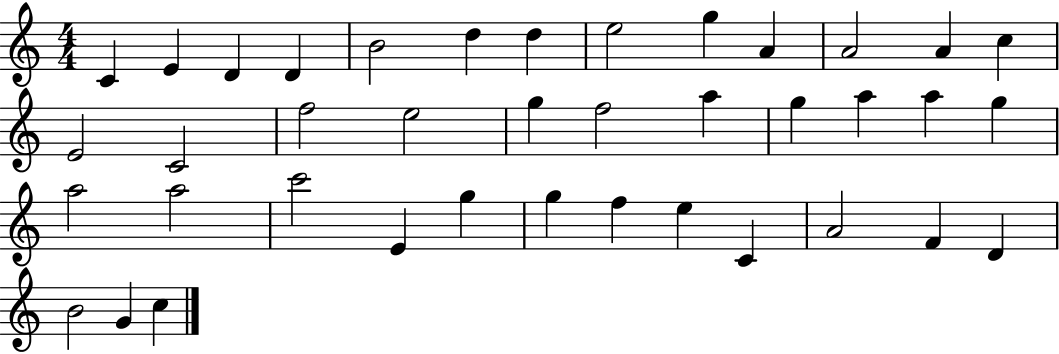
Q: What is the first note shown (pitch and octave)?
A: C4